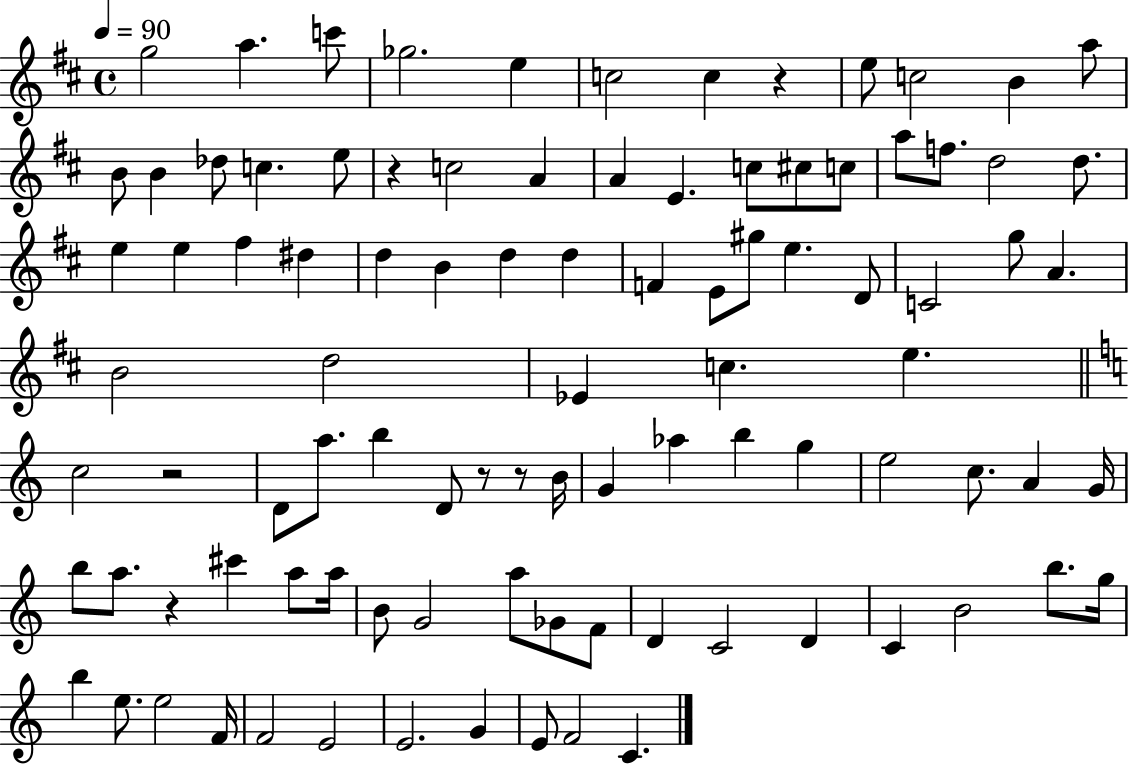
X:1
T:
M:C
L:1/8
Q:1/4=90
K:D
g4 a3 =c' | _g6 e2 | =c4 =c2 z2 | e =c4 B2 a |
B B2 _d =c3 e | z2 =c4 A2 | A2 E3 =c ^c =c | a =f3/2 d4 d3/2 |
e2 e2 f2 ^d2 | d2 B2 d2 d2 | =F2 E ^g e3 D | =C4 g A3 |
B4 d4 | _E2 =c3 =e3 ||
K:C
c4 z4 | D a3/2 b2 D z z B/2 | G2 _a2 b2 g2 | e4 c3/2 A2 G/2 |
b a3/2 z2 ^c'2 a a/2 | B G4 a _G F | D2 C4 D2 | C2 B4 b3/2 g/2 |
b2 e3/2 e4 F/2 | F4 E4 | E6 G2 | E F4 C3 |]